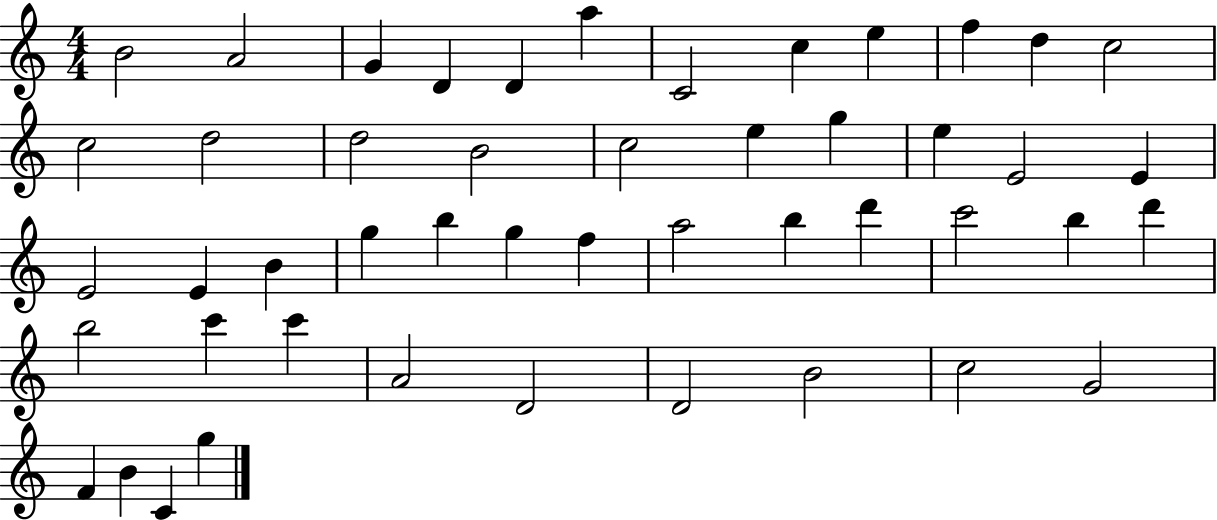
B4/h A4/h G4/q D4/q D4/q A5/q C4/h C5/q E5/q F5/q D5/q C5/h C5/h D5/h D5/h B4/h C5/h E5/q G5/q E5/q E4/h E4/q E4/h E4/q B4/q G5/q B5/q G5/q F5/q A5/h B5/q D6/q C6/h B5/q D6/q B5/h C6/q C6/q A4/h D4/h D4/h B4/h C5/h G4/h F4/q B4/q C4/q G5/q